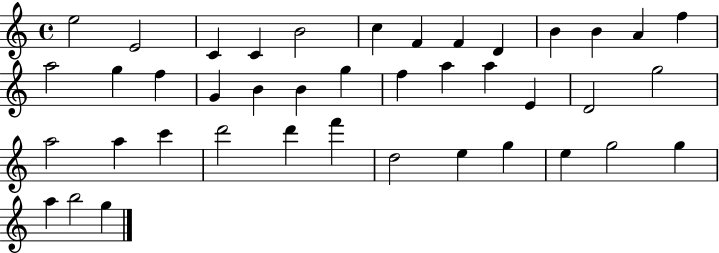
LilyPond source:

{
  \clef treble
  \time 4/4
  \defaultTimeSignature
  \key c \major
  e''2 e'2 | c'4 c'4 b'2 | c''4 f'4 f'4 d'4 | b'4 b'4 a'4 f''4 | \break a''2 g''4 f''4 | g'4 b'4 b'4 g''4 | f''4 a''4 a''4 e'4 | d'2 g''2 | \break a''2 a''4 c'''4 | d'''2 d'''4 f'''4 | d''2 e''4 g''4 | e''4 g''2 g''4 | \break a''4 b''2 g''4 | \bar "|."
}